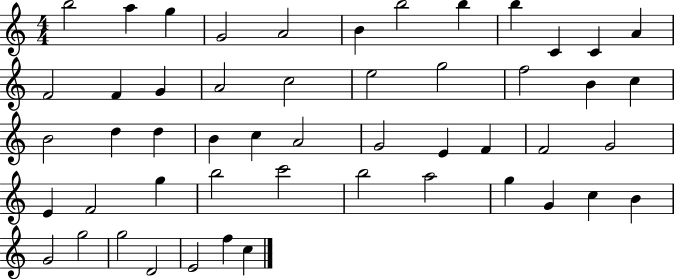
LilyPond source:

{
  \clef treble
  \numericTimeSignature
  \time 4/4
  \key c \major
  b''2 a''4 g''4 | g'2 a'2 | b'4 b''2 b''4 | b''4 c'4 c'4 a'4 | \break f'2 f'4 g'4 | a'2 c''2 | e''2 g''2 | f''2 b'4 c''4 | \break b'2 d''4 d''4 | b'4 c''4 a'2 | g'2 e'4 f'4 | f'2 g'2 | \break e'4 f'2 g''4 | b''2 c'''2 | b''2 a''2 | g''4 g'4 c''4 b'4 | \break g'2 g''2 | g''2 d'2 | e'2 f''4 c''4 | \bar "|."
}